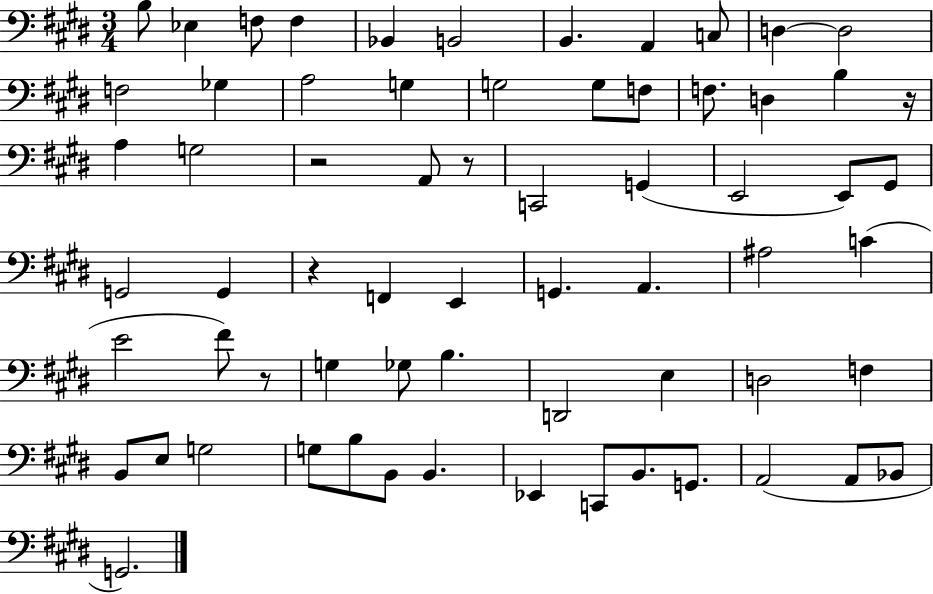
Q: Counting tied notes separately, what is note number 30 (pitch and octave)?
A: G2